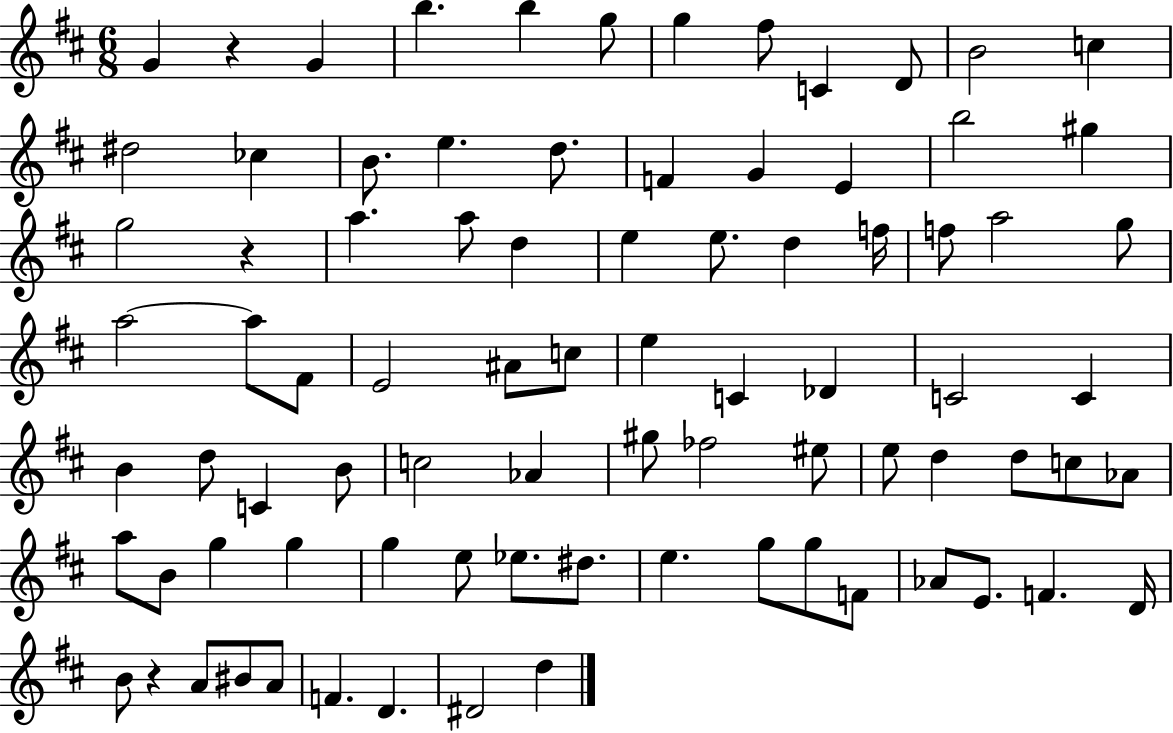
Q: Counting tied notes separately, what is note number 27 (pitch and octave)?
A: E5